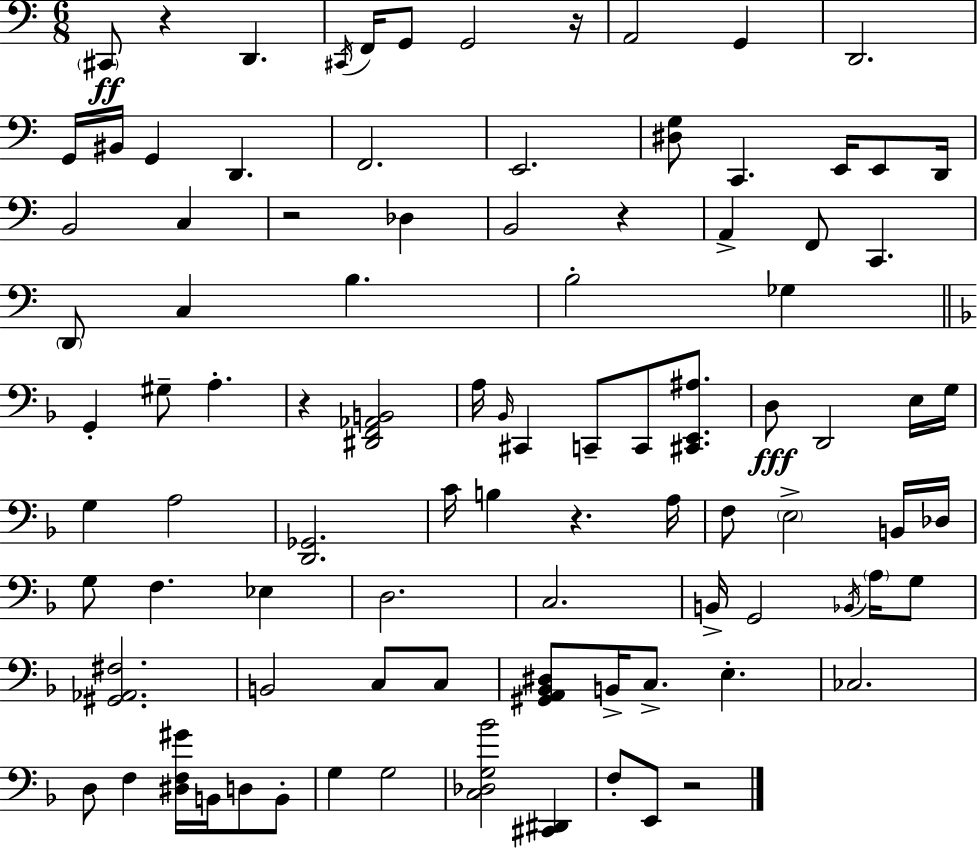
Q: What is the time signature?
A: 6/8